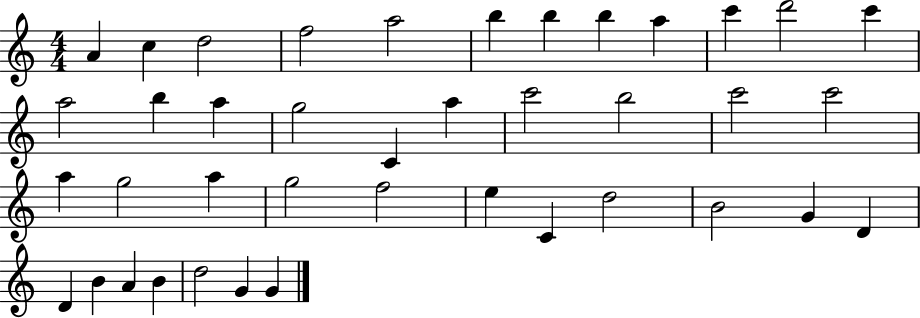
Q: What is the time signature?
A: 4/4